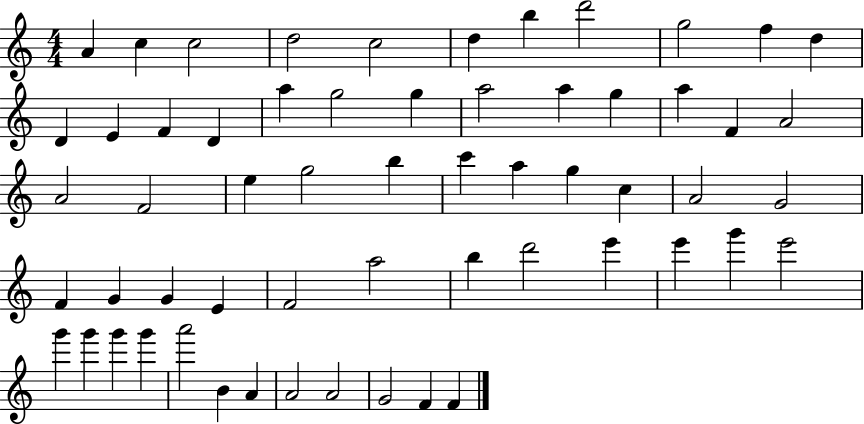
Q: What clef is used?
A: treble